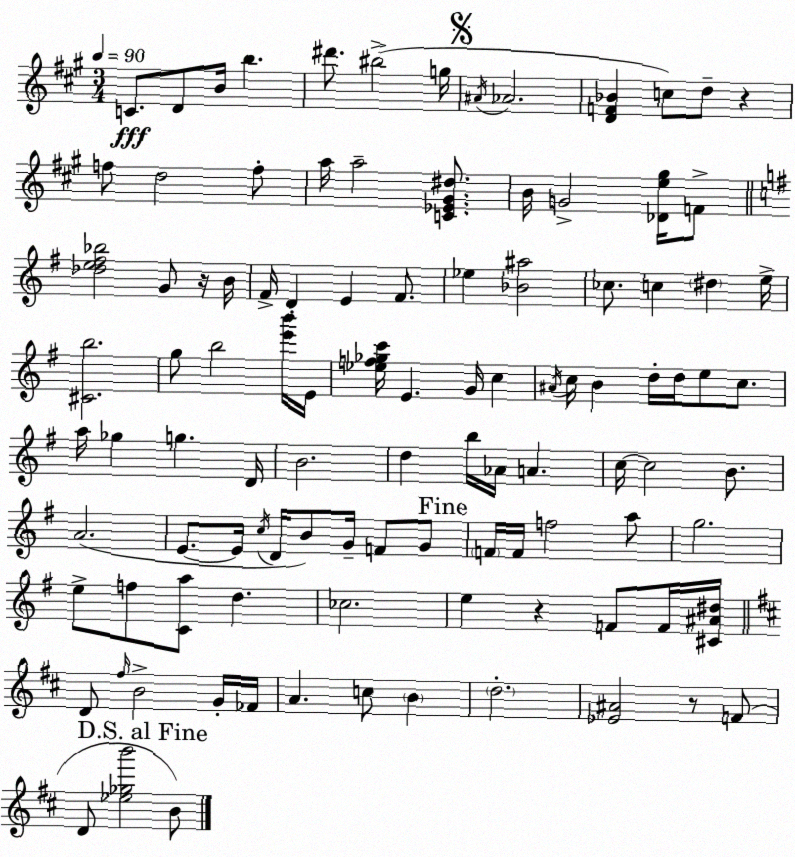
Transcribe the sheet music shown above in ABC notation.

X:1
T:
M:3/4
L:1/8
Q:1/4=90
K:A
!fff!=C3/2 D B/2 b3 | ^d'3/2 (!accent!^b4 =g/2 !segno!| {/^A/2} _A6 | [D=F_B]2 =c) !tenuto!d z2 |
=f d4 .=f | a/2 !tenuto!a4 [=C_EG^d]3/2 | B/2 !accent!=G4 [_De^g]/2 !accent!=F ||
K:Em
[_def_b]4 G z/2 =B/2 | !accent!F/2 .D2 E2 F3/2 | _e2 [_B^a]4 | _c3/2 =c2 ^d2 !accent!e/2 |
[^Cb]6 | g b4 [e'b']/2 E/2 | [_e=f_gc']/2 =E3 =G/2 c2 | {/^A/2} c/2 B2 .d/2 d/2 e c3/2 |
a/2 _g2 =g3 D/2 | B6 | d2 b/2 _A/2 =A3 | c/2- c4 B3/2 |
(A6 | E3/2- E/2 {/c/2} D/2 B) !tenuto!G/2 =F G "^Fine"| =F/2 =F/2 =f4 a | g6 |
!accent!e =f [Ca] d3 | _c6 | e2 z2 =F =F/2 [^C^A^d]/2 ||
K:D
D {f/2} !accent!B4 .G/2 _F/2 | A3 =c B2 | .d6 | [_E^A]4 z (=F |
D [_e_gb']4 B) "^D.S. al Fine"|]